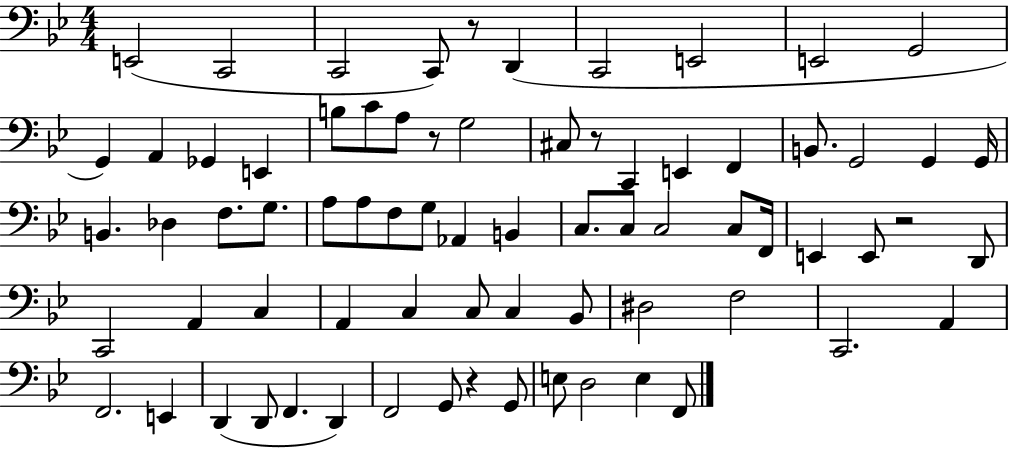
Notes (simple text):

E2/h C2/h C2/h C2/e R/e D2/q C2/h E2/h E2/h G2/h G2/q A2/q Gb2/q E2/q B3/e C4/e A3/e R/e G3/h C#3/e R/e C2/q E2/q F2/q B2/e. G2/h G2/q G2/s B2/q. Db3/q F3/e. G3/e. A3/e A3/e F3/e G3/e Ab2/q B2/q C3/e. C3/e C3/h C3/e F2/s E2/q E2/e R/h D2/e C2/h A2/q C3/q A2/q C3/q C3/e C3/q Bb2/e D#3/h F3/h C2/h. A2/q F2/h. E2/q D2/q D2/e F2/q. D2/q F2/h G2/e R/q G2/e E3/e D3/h E3/q F2/e